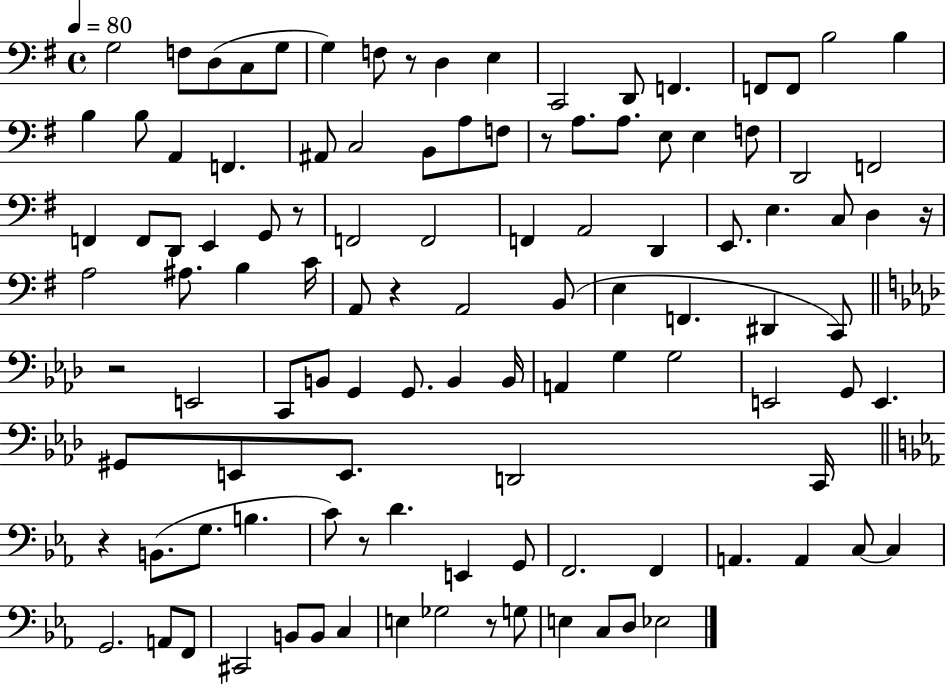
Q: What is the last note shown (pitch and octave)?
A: Eb3